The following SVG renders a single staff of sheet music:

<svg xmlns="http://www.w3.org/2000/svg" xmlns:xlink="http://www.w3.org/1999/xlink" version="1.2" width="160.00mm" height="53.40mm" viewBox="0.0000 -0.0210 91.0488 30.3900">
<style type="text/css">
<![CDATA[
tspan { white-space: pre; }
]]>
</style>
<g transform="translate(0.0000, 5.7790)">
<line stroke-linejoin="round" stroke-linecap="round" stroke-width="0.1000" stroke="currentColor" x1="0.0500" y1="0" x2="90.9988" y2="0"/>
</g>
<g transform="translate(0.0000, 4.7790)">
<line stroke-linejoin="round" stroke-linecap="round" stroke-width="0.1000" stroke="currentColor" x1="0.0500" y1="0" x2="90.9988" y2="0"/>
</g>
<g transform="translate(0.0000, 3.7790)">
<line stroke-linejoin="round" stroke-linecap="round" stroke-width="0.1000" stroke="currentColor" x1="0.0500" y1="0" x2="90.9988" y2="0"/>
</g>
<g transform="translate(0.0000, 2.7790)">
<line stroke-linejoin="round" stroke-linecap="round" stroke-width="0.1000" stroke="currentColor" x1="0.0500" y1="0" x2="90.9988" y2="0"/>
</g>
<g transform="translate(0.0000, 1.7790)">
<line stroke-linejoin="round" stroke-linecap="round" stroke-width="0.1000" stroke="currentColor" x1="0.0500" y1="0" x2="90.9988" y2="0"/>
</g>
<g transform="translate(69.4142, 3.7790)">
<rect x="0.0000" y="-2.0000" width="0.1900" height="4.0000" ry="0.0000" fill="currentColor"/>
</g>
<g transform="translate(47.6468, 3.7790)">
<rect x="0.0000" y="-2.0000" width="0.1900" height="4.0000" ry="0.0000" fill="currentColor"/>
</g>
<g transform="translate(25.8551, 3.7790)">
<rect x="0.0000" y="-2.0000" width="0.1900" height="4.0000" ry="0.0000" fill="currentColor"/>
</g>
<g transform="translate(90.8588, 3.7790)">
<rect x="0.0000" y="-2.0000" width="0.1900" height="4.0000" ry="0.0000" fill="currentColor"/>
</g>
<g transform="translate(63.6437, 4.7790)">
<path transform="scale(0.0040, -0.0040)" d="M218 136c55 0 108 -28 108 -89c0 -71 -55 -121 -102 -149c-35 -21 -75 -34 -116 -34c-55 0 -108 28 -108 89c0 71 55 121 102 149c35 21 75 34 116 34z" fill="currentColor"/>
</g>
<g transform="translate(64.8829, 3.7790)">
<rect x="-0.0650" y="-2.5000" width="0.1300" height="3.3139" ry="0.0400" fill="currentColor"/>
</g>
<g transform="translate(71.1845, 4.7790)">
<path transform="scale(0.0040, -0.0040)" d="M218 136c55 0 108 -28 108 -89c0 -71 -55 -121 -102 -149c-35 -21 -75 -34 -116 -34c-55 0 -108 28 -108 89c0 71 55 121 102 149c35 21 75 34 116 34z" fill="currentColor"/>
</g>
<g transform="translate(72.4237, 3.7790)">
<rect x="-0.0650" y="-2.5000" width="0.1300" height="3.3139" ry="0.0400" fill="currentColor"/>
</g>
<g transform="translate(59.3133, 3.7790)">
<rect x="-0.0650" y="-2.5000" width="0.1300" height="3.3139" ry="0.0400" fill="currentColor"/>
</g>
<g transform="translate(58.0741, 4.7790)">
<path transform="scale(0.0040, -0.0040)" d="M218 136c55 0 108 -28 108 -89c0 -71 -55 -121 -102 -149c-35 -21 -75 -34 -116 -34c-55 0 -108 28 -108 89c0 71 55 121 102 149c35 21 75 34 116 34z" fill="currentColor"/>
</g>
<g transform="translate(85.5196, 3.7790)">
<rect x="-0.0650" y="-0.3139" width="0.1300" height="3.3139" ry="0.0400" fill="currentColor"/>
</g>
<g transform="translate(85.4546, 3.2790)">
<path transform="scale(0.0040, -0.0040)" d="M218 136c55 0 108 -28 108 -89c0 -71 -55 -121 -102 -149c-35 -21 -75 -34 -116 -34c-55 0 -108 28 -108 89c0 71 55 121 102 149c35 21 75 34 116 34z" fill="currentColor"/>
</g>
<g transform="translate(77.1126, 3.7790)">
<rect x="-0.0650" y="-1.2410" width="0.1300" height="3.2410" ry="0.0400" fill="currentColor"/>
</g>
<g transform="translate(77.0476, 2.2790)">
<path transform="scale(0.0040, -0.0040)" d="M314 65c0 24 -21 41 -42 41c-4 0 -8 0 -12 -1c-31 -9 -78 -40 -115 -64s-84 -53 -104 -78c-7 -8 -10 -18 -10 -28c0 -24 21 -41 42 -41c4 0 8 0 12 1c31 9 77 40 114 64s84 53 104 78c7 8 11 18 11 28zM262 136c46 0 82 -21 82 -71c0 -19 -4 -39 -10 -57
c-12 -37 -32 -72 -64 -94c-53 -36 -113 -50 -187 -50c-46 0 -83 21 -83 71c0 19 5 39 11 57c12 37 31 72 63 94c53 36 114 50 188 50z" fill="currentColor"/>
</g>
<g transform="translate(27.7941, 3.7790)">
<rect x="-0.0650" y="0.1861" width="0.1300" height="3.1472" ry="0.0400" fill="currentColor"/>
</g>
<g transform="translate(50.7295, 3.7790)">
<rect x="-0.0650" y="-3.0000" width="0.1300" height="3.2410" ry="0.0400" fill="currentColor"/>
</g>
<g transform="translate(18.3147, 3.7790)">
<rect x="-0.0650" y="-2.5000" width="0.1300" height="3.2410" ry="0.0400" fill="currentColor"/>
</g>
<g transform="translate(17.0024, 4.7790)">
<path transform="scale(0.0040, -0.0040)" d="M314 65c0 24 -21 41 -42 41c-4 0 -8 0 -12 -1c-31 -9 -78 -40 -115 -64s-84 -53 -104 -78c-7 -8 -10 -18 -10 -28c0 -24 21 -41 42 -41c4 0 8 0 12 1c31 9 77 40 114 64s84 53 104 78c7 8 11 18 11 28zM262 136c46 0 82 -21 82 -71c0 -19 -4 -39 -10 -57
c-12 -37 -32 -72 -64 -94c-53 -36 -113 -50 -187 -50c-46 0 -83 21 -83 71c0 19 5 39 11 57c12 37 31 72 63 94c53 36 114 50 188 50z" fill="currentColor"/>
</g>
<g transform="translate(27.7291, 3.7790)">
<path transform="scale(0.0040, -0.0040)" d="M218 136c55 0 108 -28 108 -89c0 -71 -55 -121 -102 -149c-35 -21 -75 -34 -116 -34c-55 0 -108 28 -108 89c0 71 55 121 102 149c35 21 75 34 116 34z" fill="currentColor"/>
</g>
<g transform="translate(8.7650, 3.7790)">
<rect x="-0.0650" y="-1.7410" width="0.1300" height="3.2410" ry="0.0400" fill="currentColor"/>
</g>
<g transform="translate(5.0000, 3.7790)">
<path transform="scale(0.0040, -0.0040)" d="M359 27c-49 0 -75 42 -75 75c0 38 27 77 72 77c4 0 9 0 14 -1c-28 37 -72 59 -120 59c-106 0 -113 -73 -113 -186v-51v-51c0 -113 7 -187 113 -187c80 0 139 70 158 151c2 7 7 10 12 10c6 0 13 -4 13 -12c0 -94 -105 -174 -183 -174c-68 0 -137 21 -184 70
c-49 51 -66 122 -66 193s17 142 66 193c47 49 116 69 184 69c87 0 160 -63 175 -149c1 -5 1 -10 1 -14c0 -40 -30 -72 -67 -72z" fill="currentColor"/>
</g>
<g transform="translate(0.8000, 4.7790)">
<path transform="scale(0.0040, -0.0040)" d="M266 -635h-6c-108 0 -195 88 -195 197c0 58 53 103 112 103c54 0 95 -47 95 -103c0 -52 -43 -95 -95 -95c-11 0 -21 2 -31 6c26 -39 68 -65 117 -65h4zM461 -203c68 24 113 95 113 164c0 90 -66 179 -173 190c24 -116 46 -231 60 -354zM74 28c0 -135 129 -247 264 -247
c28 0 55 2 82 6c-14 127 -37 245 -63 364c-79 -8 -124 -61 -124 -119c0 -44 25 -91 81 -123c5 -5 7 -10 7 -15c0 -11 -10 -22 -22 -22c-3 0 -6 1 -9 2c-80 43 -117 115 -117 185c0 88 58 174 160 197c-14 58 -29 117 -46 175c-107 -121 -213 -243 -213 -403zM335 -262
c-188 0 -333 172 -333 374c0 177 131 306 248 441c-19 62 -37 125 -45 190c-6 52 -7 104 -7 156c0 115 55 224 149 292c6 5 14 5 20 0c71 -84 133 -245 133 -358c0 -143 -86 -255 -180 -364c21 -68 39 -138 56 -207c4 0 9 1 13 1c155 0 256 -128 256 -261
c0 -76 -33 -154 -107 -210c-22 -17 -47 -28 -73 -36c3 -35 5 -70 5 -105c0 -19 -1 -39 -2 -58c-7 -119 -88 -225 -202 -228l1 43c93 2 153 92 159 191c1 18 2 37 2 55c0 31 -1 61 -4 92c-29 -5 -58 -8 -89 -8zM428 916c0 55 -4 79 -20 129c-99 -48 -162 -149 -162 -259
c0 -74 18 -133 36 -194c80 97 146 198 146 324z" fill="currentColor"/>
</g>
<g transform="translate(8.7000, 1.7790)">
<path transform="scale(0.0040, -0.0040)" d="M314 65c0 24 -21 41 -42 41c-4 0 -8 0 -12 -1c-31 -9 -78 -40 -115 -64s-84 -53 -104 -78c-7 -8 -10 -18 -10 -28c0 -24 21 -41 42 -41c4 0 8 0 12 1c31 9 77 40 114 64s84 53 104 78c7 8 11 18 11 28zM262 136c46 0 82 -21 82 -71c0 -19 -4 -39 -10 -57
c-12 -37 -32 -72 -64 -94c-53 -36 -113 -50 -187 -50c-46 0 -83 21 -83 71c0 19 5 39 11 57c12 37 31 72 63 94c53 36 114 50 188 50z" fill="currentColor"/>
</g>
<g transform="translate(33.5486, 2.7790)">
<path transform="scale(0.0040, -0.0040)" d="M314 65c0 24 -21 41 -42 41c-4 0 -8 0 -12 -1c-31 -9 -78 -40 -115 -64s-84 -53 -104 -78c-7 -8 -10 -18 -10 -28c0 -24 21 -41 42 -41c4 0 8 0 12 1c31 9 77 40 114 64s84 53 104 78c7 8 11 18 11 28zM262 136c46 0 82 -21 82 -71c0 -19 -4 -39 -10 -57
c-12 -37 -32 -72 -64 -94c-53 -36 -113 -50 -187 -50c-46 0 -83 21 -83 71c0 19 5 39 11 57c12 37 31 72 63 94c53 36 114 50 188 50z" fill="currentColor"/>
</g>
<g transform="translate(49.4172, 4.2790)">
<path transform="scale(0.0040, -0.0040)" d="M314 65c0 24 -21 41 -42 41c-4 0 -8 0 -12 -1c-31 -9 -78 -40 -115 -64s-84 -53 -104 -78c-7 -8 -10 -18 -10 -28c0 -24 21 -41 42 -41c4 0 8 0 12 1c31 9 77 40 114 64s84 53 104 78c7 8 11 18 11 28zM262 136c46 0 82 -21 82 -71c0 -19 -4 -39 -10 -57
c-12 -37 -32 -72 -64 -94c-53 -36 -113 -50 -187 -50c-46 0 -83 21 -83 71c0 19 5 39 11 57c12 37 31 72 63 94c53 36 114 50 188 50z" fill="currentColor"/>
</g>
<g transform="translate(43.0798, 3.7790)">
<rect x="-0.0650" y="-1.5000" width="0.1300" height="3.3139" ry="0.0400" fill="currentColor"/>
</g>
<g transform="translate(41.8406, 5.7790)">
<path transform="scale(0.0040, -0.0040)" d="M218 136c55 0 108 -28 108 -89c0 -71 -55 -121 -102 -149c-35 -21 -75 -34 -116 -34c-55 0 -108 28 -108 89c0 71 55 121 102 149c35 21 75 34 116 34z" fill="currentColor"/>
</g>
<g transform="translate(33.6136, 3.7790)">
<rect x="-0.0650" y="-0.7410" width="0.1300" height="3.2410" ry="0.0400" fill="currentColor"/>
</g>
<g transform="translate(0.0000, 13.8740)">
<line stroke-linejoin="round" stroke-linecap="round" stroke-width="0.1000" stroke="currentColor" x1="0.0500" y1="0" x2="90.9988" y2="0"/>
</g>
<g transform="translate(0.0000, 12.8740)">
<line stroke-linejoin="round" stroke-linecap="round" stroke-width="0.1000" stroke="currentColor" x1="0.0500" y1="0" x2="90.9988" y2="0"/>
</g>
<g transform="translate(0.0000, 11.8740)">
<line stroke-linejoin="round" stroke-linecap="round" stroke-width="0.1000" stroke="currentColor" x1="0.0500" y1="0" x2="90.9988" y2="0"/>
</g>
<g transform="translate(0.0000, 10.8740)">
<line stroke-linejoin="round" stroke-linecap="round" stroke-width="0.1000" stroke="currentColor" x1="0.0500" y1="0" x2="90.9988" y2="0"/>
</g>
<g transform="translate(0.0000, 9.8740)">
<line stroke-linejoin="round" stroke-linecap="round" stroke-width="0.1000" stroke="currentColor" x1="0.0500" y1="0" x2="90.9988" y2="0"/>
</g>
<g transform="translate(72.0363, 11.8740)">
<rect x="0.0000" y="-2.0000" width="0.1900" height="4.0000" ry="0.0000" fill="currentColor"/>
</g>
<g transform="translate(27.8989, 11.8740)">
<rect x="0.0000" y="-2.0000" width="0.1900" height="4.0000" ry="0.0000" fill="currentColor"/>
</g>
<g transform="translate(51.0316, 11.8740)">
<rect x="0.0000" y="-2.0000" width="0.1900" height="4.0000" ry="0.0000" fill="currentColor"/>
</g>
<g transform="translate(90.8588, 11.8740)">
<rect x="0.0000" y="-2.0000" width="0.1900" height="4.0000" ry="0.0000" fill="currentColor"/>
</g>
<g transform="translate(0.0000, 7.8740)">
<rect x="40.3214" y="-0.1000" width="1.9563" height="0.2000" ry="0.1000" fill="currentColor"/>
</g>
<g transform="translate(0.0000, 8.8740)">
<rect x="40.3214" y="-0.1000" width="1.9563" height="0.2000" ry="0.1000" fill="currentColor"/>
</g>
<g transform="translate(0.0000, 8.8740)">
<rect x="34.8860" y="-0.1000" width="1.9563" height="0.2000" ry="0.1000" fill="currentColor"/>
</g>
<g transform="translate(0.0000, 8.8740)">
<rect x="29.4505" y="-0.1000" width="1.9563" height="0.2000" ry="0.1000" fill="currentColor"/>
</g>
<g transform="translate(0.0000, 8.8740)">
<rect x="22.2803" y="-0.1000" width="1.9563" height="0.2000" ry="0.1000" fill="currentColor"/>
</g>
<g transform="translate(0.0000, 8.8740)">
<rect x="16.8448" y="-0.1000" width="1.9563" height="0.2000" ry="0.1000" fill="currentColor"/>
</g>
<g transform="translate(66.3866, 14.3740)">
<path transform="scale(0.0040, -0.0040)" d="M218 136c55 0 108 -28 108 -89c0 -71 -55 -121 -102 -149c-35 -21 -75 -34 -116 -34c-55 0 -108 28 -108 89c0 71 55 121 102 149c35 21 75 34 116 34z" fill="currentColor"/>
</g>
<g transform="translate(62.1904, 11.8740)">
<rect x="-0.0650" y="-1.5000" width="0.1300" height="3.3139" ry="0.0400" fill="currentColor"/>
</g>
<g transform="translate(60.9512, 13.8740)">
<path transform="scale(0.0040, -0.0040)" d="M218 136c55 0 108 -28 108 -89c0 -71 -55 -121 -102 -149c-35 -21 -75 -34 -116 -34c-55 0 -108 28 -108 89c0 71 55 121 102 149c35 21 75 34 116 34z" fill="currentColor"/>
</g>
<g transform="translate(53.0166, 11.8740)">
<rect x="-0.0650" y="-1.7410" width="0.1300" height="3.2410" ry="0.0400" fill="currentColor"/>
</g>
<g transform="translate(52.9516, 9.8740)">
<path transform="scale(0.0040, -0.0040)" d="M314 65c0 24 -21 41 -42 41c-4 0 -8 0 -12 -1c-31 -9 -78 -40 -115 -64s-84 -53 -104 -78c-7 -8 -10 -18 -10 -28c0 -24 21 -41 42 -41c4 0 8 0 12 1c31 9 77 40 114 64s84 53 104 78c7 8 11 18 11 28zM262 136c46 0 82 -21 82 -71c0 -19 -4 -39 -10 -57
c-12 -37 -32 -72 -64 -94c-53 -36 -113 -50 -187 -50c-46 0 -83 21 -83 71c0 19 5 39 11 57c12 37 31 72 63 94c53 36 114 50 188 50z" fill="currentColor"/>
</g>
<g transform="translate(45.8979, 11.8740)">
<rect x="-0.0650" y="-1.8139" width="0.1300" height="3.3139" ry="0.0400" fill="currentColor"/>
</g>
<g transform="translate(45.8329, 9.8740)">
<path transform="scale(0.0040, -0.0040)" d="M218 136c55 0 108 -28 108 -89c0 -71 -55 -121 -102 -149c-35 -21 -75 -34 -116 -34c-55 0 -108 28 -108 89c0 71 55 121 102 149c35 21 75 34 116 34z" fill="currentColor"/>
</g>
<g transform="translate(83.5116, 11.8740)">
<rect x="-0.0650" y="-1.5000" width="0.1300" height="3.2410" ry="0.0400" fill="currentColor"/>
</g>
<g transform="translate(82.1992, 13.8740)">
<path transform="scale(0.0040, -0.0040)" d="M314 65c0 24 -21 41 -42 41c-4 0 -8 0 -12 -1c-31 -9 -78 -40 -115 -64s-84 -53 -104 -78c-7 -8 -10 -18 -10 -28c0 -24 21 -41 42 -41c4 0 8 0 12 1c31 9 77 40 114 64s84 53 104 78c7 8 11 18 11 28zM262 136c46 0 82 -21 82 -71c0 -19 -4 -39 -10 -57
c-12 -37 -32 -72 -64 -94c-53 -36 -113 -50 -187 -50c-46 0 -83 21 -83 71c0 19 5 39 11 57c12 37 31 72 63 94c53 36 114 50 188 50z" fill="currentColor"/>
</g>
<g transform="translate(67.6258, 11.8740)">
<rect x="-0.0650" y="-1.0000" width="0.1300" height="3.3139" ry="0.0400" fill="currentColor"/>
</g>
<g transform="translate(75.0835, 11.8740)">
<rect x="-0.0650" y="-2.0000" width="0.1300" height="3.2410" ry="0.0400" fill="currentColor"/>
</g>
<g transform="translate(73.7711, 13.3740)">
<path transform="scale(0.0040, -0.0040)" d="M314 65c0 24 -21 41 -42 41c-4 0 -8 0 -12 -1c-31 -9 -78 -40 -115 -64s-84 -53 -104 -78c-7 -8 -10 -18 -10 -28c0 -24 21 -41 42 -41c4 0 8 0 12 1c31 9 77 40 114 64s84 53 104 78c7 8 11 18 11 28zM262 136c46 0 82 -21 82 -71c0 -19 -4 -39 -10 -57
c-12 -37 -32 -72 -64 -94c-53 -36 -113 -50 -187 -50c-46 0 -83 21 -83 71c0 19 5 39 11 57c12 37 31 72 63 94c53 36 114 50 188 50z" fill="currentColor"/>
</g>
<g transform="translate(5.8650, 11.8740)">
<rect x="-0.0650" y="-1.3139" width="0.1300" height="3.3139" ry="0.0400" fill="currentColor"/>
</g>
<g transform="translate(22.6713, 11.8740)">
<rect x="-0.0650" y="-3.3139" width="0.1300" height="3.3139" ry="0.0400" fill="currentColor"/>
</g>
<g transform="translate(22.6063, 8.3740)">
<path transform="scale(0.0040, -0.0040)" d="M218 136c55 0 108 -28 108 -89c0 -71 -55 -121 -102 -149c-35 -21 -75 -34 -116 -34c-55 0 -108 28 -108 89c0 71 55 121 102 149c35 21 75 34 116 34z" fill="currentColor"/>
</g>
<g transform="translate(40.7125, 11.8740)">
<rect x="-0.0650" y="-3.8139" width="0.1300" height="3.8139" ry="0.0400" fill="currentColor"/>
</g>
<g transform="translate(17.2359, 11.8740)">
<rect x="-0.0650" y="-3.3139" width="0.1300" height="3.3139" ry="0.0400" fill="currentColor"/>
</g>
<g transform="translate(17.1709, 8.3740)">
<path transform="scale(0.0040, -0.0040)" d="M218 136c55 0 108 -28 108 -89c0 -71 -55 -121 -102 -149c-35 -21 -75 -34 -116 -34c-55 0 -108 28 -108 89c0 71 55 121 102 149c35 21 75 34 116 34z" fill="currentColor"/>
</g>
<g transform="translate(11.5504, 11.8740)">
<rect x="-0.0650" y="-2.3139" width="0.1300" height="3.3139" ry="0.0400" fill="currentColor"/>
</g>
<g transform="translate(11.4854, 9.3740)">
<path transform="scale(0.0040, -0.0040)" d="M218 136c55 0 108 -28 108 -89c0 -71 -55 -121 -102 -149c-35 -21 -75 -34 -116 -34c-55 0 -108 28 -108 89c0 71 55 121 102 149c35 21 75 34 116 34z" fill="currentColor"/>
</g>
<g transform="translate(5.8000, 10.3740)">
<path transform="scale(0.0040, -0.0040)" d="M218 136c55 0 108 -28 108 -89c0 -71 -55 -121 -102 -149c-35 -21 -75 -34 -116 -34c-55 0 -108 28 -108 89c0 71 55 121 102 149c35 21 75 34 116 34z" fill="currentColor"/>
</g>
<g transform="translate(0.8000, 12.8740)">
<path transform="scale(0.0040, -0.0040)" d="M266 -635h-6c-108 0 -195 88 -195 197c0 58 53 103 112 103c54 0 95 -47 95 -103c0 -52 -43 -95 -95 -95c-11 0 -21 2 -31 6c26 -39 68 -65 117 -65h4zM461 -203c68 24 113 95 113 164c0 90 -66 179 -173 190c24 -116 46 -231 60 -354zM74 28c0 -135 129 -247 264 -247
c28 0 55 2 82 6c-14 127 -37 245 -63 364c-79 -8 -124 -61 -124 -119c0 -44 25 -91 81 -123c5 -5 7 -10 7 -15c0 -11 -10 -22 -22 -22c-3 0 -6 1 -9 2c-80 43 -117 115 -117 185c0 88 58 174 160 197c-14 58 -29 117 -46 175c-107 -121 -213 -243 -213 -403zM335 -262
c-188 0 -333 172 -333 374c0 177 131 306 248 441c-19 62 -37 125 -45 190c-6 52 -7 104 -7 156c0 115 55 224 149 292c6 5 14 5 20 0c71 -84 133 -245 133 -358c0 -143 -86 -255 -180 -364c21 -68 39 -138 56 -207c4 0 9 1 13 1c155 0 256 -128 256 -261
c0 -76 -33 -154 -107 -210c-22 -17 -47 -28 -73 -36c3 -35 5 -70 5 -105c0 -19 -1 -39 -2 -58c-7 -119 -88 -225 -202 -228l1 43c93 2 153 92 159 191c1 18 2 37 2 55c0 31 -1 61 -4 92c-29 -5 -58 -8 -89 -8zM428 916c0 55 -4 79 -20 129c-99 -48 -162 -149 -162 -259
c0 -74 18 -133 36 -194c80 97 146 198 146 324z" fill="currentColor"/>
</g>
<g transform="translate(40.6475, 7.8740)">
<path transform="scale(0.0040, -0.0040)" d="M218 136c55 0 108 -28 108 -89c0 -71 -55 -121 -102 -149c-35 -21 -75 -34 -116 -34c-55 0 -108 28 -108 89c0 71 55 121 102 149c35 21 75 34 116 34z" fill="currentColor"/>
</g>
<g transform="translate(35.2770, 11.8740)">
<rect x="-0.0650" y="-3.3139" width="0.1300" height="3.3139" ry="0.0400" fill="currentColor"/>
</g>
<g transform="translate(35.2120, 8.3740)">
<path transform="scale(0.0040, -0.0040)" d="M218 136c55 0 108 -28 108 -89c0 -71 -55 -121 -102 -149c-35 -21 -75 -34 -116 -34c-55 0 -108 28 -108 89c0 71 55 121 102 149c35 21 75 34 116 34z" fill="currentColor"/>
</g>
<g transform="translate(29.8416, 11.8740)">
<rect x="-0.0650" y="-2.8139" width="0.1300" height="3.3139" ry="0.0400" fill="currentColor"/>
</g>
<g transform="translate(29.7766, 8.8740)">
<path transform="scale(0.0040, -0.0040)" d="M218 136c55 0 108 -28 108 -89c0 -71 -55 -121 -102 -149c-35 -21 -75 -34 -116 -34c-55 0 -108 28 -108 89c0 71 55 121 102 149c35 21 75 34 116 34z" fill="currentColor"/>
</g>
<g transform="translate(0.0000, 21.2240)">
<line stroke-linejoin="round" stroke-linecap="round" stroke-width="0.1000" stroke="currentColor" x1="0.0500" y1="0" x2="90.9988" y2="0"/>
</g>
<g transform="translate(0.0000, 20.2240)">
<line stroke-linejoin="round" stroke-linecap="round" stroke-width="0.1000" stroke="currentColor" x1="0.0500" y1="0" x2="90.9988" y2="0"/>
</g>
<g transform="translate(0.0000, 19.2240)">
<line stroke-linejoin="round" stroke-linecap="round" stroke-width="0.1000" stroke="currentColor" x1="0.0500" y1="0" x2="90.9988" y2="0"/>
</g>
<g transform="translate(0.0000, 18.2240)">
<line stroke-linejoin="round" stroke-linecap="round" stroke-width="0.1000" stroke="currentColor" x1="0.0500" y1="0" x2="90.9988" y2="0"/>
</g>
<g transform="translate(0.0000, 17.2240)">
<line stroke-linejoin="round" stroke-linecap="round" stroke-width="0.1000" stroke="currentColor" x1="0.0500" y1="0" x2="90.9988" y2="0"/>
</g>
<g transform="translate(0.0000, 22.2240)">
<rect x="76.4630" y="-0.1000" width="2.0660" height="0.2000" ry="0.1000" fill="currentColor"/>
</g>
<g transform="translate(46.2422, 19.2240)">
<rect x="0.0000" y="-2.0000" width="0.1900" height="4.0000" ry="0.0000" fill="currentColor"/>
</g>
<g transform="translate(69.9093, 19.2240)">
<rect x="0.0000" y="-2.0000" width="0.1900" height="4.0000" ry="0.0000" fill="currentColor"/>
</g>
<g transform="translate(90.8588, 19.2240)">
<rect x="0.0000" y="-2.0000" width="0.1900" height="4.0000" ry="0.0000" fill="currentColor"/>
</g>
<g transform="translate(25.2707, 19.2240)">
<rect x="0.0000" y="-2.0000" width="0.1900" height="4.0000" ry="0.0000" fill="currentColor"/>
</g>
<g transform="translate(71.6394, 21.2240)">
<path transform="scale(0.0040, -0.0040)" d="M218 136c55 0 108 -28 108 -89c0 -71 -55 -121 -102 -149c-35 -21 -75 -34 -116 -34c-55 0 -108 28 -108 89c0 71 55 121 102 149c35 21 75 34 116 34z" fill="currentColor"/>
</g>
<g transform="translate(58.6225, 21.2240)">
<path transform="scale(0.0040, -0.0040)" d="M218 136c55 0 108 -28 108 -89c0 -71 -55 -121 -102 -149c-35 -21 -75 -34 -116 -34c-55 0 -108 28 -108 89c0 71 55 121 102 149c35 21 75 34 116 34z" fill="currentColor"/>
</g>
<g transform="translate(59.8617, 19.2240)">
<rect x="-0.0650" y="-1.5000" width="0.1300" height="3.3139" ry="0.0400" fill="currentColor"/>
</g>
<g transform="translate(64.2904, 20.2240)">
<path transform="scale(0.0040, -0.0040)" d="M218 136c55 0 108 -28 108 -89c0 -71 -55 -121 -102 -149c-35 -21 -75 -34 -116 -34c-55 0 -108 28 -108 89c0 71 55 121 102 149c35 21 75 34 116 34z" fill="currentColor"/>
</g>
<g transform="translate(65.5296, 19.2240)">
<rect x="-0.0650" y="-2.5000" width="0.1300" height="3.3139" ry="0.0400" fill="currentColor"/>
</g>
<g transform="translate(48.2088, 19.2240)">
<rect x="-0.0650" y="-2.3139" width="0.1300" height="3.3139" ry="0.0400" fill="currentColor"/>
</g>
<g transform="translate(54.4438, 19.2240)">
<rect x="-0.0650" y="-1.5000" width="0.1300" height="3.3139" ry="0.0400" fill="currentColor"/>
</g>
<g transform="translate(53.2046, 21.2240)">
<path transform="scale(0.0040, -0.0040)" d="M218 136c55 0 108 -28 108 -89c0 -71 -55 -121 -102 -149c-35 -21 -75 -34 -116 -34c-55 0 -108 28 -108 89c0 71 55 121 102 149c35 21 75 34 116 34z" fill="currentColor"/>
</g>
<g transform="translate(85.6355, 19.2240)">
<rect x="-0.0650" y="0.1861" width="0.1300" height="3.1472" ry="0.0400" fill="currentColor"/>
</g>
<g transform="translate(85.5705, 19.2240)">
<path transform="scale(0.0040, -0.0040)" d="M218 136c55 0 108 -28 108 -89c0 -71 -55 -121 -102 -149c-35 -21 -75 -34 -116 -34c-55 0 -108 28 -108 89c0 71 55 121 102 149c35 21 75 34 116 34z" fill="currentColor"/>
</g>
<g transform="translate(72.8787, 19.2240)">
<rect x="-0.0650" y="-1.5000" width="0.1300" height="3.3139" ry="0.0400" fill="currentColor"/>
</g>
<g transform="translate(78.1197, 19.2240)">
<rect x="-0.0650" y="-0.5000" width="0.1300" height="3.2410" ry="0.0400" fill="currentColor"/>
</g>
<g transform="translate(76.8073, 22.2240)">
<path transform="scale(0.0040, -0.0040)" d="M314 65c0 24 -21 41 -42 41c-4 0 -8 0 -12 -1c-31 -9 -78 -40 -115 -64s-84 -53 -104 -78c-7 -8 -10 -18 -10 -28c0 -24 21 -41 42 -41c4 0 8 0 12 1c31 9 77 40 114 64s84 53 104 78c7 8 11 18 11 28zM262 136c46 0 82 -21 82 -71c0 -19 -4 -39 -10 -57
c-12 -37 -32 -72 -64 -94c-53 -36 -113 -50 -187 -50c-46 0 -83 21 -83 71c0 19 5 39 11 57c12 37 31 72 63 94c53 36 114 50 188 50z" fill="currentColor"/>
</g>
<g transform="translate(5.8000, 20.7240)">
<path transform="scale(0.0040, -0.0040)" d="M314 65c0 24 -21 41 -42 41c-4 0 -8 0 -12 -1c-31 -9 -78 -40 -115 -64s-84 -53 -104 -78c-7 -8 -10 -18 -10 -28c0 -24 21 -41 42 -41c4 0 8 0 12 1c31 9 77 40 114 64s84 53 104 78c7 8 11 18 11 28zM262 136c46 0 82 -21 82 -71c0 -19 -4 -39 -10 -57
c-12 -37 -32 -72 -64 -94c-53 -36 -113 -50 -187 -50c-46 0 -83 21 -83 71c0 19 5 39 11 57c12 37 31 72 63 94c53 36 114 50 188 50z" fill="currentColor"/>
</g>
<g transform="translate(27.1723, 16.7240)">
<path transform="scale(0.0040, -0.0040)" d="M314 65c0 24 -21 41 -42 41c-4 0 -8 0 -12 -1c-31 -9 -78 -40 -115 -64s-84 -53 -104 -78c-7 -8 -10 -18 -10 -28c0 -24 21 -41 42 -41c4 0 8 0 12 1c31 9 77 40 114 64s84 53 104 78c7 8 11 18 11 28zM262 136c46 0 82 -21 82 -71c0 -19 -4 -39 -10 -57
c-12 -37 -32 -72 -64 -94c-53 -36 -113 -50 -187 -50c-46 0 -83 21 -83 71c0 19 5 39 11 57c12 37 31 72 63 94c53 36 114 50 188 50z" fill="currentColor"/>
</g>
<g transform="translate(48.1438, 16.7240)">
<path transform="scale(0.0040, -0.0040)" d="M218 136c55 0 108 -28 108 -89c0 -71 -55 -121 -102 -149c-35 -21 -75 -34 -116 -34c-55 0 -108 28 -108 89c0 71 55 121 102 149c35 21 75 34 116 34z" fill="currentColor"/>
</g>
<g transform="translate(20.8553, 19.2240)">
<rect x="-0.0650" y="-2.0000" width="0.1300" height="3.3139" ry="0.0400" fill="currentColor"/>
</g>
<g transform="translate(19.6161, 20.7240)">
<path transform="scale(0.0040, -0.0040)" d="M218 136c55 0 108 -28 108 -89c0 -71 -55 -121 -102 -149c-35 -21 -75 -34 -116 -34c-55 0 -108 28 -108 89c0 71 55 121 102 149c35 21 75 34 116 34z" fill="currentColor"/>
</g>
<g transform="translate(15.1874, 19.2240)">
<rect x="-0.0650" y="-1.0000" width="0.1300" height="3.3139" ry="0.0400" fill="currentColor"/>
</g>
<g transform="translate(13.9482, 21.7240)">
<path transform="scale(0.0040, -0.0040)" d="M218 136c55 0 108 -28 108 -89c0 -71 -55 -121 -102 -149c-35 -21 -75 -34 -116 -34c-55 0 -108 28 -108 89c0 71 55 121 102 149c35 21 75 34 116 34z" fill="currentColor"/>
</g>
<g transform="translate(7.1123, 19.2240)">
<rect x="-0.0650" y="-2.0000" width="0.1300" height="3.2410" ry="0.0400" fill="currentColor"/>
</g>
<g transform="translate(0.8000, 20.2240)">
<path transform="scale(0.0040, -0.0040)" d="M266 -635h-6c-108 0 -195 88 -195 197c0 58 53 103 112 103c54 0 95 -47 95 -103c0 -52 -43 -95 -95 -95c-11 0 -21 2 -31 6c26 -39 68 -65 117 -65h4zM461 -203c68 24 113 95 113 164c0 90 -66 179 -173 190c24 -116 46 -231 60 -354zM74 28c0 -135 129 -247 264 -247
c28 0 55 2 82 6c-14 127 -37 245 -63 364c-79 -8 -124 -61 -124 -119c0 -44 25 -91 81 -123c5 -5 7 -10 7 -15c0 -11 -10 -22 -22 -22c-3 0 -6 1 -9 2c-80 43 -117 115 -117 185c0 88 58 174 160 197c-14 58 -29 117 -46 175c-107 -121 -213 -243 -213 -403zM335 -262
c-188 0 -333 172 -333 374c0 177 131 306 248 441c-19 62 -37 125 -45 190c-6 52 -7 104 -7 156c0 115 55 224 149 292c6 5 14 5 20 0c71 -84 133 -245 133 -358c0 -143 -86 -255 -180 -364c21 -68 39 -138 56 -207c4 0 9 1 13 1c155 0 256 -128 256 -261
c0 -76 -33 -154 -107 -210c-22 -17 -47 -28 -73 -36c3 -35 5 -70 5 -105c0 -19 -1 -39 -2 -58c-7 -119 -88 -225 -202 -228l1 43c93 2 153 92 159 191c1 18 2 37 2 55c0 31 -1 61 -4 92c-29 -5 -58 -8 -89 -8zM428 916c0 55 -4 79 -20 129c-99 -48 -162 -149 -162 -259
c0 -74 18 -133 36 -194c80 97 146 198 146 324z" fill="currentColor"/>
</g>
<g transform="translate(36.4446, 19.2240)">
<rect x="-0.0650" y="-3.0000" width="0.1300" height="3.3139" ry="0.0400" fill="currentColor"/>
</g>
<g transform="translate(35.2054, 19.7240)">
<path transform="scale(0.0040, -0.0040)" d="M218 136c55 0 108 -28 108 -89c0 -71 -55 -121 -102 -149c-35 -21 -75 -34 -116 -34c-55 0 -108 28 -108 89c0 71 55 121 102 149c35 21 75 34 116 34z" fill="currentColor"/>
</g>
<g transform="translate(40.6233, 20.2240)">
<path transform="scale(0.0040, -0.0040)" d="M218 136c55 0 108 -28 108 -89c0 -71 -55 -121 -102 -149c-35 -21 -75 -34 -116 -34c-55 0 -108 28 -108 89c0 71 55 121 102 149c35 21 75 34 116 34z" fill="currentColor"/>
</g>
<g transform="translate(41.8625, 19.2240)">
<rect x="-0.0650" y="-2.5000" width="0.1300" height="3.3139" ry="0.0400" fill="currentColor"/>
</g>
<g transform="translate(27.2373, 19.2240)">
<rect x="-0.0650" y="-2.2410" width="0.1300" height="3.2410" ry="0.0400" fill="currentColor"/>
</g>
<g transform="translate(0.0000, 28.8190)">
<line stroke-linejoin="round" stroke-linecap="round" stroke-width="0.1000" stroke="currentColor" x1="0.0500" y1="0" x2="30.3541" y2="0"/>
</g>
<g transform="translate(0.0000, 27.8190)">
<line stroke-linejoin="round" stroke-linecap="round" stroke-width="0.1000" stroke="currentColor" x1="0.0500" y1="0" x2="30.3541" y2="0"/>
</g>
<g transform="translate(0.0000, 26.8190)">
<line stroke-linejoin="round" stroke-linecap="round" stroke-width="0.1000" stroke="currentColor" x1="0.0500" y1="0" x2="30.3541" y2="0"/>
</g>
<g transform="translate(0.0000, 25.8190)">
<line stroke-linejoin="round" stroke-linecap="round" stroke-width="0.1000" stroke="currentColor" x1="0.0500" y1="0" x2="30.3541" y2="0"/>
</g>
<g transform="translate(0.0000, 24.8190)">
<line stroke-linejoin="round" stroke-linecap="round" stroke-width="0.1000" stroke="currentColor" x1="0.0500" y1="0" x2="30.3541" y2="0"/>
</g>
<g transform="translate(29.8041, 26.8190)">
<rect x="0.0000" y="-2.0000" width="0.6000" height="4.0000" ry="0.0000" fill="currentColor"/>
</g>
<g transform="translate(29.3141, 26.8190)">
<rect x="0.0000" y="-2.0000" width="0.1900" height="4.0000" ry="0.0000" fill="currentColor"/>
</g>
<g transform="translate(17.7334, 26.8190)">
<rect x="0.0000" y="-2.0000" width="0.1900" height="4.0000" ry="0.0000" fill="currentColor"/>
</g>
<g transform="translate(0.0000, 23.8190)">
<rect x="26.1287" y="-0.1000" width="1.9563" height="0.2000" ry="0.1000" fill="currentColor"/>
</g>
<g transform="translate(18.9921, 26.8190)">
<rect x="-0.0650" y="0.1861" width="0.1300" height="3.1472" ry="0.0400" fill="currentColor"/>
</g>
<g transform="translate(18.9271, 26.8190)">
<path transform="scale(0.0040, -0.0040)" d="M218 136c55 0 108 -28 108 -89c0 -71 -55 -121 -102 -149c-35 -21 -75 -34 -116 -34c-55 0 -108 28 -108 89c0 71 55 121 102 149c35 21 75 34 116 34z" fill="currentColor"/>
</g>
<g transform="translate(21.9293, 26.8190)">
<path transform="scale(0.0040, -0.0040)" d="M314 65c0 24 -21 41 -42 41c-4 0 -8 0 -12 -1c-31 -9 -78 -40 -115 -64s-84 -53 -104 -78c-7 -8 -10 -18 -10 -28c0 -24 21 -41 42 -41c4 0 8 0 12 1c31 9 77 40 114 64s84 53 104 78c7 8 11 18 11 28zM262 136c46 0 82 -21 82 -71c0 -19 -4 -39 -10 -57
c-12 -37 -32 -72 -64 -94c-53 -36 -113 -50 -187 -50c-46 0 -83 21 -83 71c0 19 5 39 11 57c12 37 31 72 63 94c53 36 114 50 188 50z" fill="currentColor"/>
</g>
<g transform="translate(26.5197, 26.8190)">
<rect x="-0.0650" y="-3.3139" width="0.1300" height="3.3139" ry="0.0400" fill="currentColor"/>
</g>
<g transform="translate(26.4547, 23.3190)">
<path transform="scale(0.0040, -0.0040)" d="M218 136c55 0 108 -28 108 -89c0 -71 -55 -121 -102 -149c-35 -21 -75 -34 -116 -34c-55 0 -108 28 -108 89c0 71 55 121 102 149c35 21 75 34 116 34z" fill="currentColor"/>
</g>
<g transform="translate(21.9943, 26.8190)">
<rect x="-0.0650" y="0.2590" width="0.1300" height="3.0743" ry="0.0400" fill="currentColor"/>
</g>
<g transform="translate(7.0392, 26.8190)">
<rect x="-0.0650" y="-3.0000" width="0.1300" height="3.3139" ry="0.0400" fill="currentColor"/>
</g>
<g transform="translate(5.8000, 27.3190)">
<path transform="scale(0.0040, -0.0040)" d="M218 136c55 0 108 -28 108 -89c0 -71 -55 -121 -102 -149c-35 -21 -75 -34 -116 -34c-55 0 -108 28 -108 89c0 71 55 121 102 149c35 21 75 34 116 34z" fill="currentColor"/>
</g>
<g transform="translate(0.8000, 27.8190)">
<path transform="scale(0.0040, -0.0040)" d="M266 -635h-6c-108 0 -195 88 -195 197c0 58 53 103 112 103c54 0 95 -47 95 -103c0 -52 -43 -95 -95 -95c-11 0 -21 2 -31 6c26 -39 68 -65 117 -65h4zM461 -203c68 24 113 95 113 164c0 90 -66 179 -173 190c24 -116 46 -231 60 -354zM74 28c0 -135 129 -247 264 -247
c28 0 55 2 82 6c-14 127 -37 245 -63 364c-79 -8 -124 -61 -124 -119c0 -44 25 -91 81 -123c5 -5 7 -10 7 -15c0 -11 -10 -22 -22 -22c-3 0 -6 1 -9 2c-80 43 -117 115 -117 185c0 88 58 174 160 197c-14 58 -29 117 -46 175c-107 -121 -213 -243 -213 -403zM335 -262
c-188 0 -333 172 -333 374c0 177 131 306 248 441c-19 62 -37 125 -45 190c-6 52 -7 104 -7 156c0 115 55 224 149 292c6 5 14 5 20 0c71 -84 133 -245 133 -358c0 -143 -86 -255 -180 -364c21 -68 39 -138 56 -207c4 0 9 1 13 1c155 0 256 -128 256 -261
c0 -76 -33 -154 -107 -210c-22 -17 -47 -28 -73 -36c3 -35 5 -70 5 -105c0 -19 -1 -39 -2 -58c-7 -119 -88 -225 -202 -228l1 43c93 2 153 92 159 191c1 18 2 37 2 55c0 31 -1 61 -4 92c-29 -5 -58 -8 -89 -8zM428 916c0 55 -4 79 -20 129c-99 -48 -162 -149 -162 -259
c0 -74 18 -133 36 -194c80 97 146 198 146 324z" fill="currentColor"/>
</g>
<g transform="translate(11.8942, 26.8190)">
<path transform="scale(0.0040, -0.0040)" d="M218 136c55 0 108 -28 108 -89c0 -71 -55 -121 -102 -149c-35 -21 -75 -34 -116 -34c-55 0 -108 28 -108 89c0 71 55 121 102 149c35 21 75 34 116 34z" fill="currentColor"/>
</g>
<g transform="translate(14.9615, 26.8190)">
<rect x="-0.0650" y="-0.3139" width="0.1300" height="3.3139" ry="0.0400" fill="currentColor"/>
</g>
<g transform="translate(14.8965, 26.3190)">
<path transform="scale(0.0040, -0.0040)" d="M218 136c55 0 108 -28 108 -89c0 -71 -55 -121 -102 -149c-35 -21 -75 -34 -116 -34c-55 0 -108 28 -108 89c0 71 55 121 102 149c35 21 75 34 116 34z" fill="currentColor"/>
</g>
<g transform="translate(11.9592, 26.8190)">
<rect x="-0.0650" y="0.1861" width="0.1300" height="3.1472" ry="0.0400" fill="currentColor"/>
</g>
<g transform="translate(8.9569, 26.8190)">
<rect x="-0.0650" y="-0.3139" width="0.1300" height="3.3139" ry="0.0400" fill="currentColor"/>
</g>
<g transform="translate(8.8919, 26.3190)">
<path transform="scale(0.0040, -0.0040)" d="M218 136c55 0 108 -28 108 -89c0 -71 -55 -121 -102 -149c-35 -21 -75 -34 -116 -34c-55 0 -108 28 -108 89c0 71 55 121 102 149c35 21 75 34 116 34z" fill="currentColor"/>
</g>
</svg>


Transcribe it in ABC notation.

X:1
T:
M:C
L:1/8
K:C
f4 G4 | B2 d4 E2 | A4 G2 G2 | G2 e4 c2 |
e2 g2 b2 b2 | a2 b2 c'2 f2 | f4 E2 D2 | F4 E4 |
F4 D2 F2 | g4 A2 G2 | g2 E2 E2 G2 | E2 C4 B2 |
A2 c2 B2 c2 | B2 B4 b2 |]